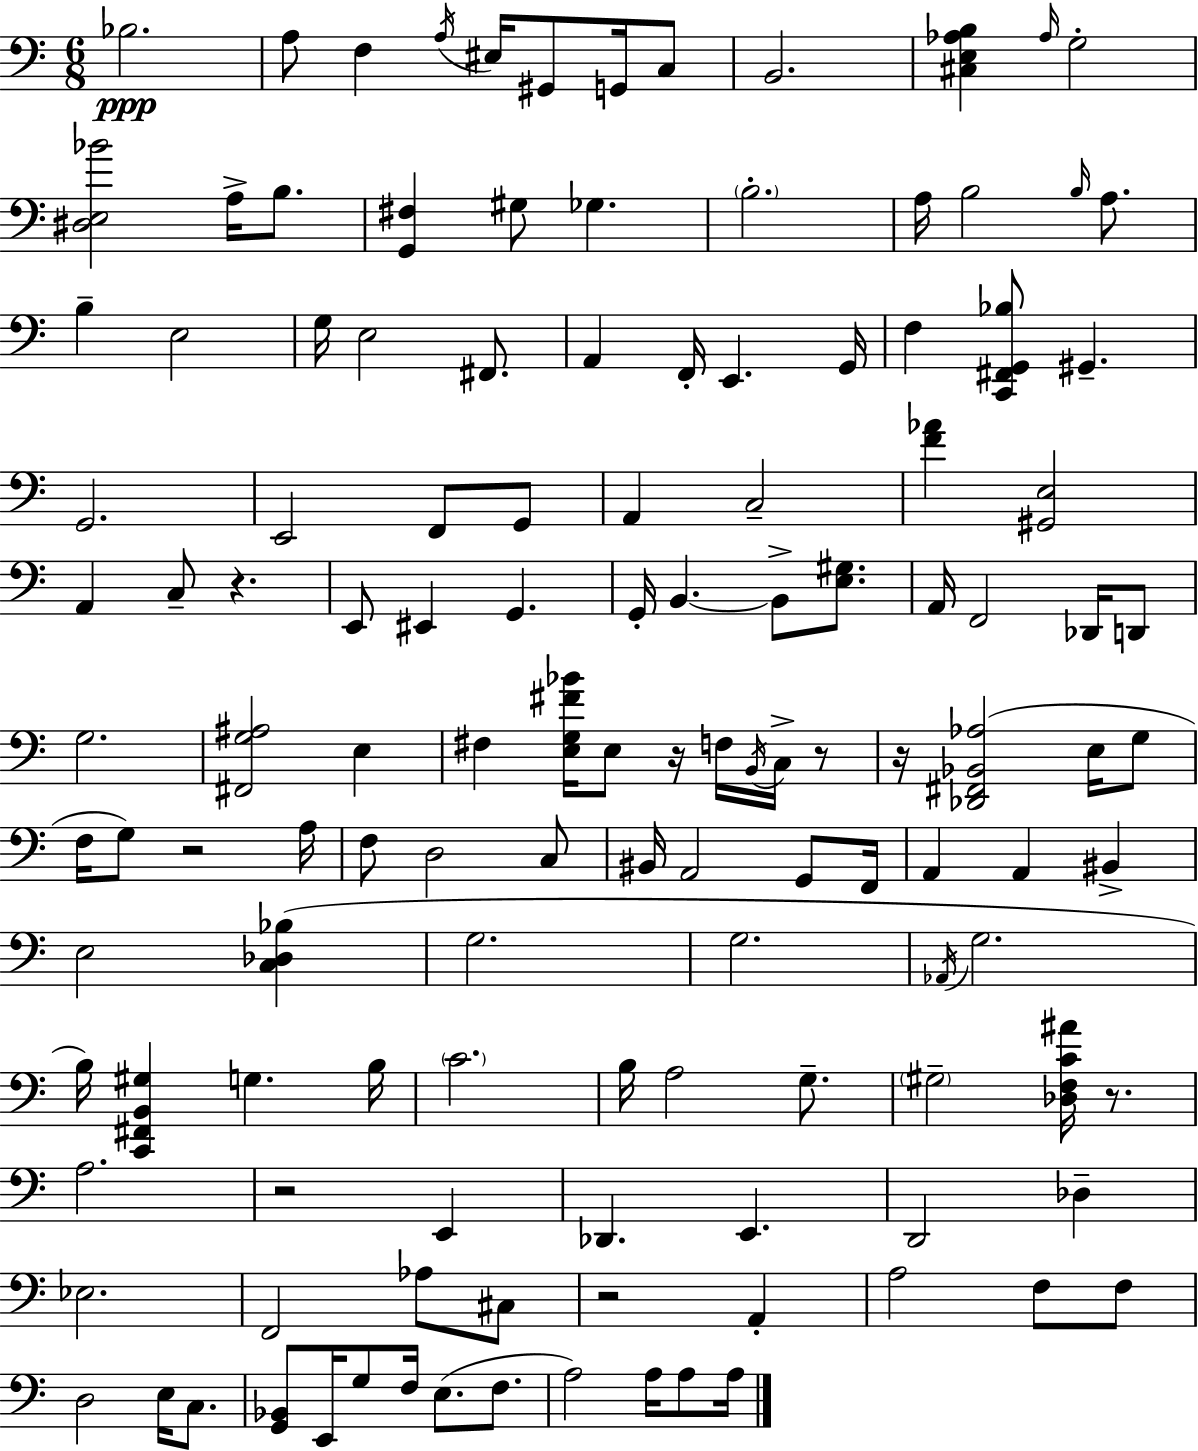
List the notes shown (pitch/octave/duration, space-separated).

Bb3/h. A3/e F3/q {A3/s} E#3/s G#2/e G2/s C3/e B2/h. [C#3,E3,Ab3,B3]/q {Ab3/s} G3/h [D#3,E3,Bb4]/h A3/s B3/e. [G2,F#3]/q G#3/e Gb3/q. B3/h. A3/s B3/h {B3/s} A3/e. B3/q E3/h G3/s E3/h F#2/e. A2/q F2/s E2/q. G2/s F3/q [C2,F#2,G2,Bb3]/e G#2/q. G2/h. E2/h F2/e G2/e A2/q C3/h [F4,Ab4]/q [G#2,E3]/h A2/q C3/e R/q. E2/e E#2/q G2/q. G2/s B2/q. B2/e [E3,G#3]/e. A2/s F2/h Db2/s D2/e G3/h. [F#2,G3,A#3]/h E3/q F#3/q [E3,G3,F#4,Bb4]/s E3/e R/s F3/s {B2/s} C3/s R/e R/s [Db2,F#2,Bb2,Ab3]/h E3/s G3/e F3/s G3/e R/h A3/s F3/e D3/h C3/e B#2/s A2/h G2/e F2/s A2/q A2/q B#2/q E3/h [C3,Db3,Bb3]/q G3/h. G3/h. {Ab2/s} G3/h. B3/s [C2,F#2,B2,G#3]/q G3/q. B3/s C4/h. B3/s A3/h G3/e. G#3/h [Db3,F3,C4,A#4]/s R/e. A3/h. R/h E2/q Db2/q. E2/q. D2/h Db3/q Eb3/h. F2/h Ab3/e C#3/e R/h A2/q A3/h F3/e F3/e D3/h E3/s C3/e. [G2,Bb2]/e E2/s G3/e F3/s E3/e. F3/e. A3/h A3/s A3/e A3/s